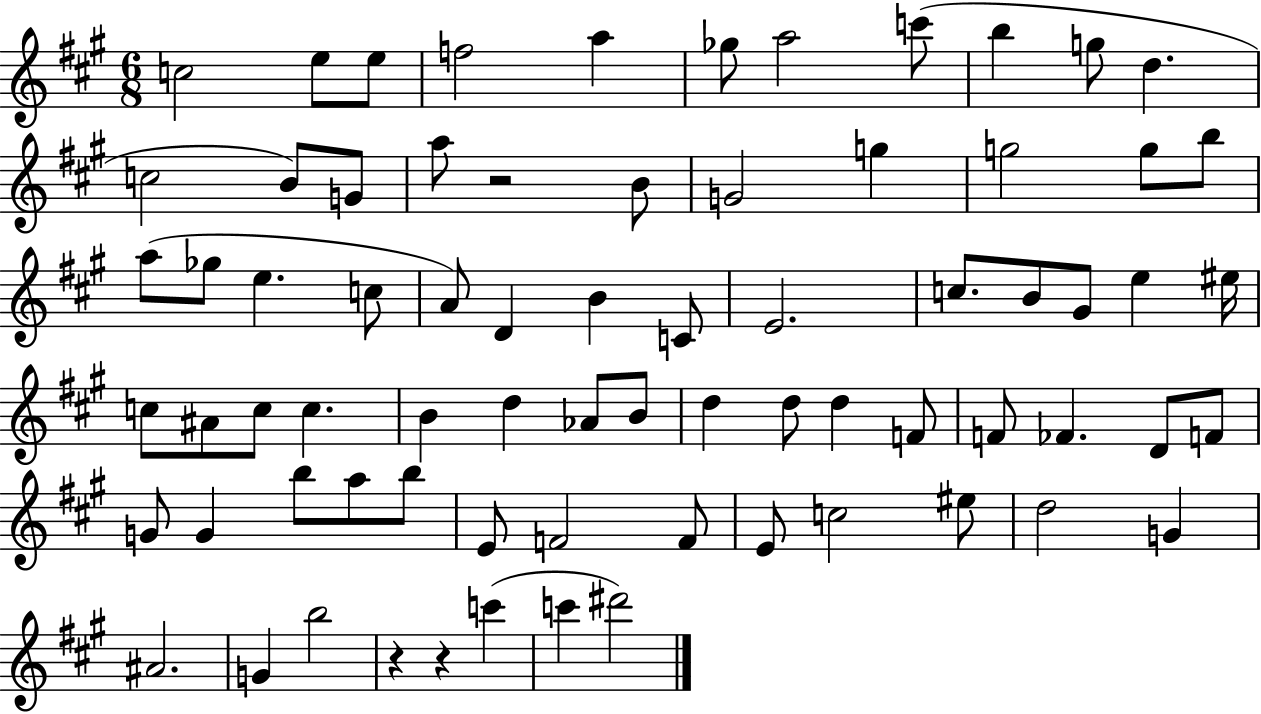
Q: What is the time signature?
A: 6/8